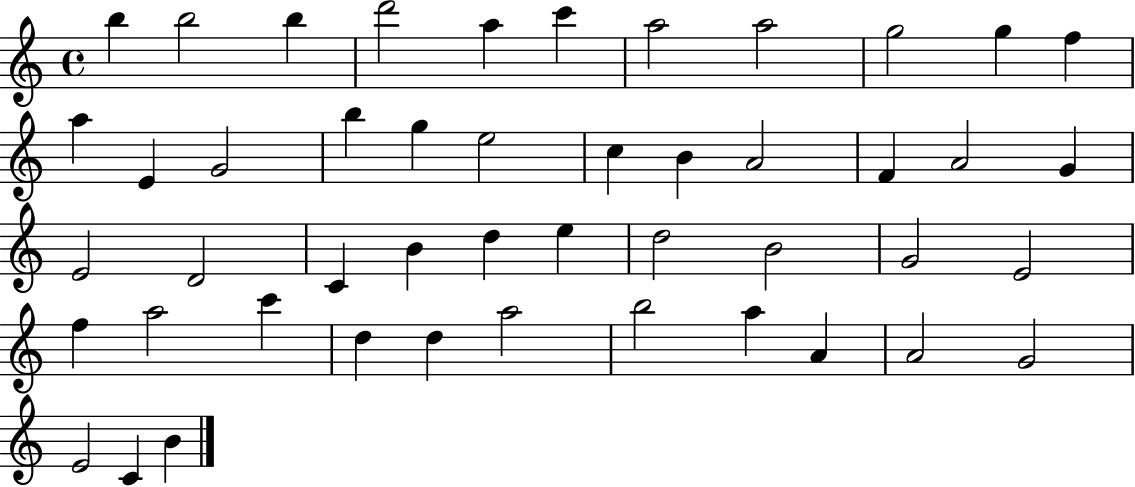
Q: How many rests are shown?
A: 0